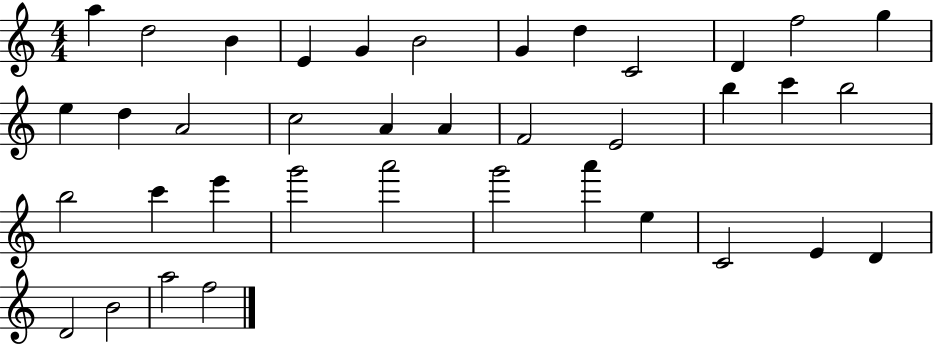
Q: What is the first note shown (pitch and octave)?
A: A5